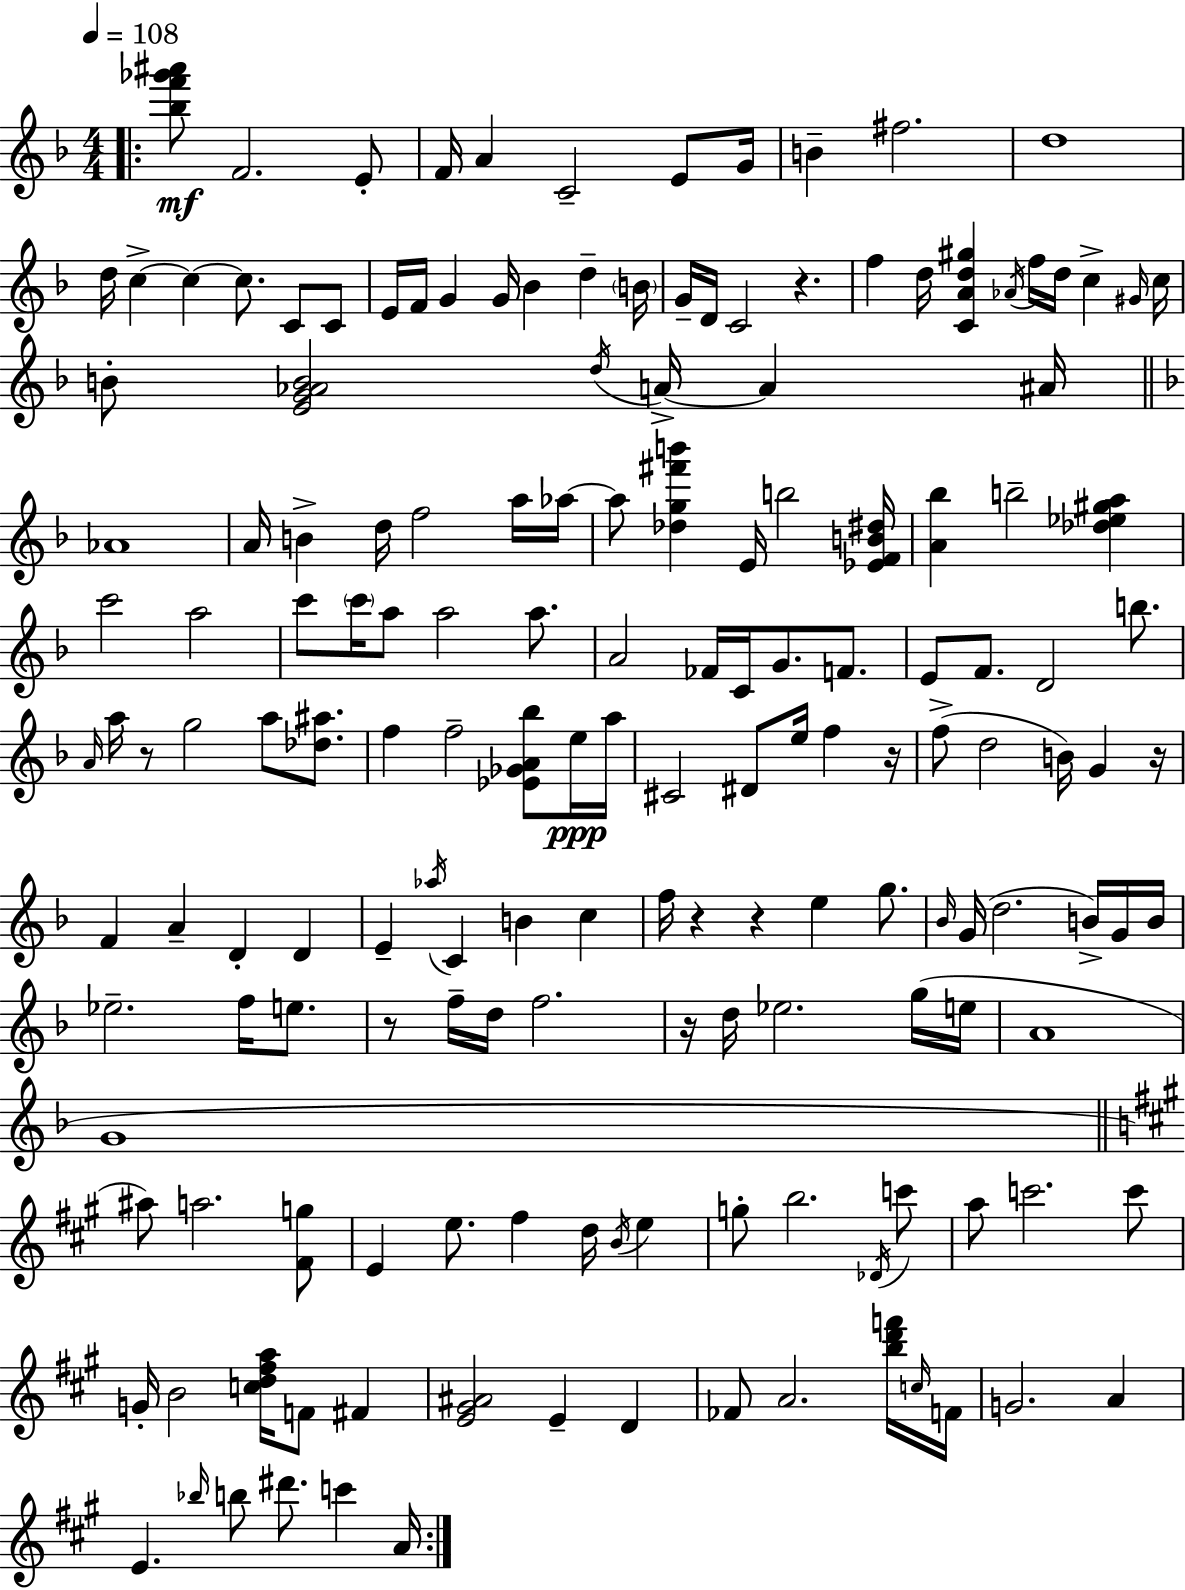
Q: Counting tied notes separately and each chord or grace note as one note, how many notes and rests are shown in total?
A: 166